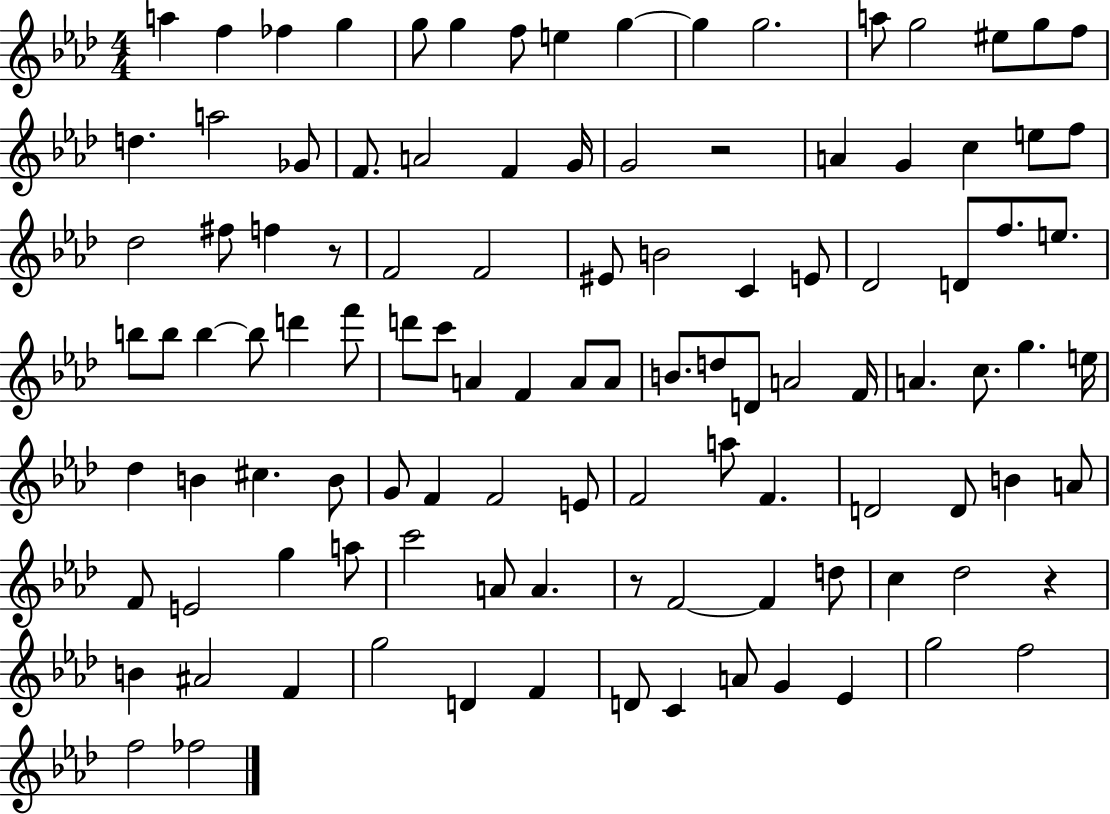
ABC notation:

X:1
T:
M:4/4
L:1/8
K:Ab
=a2 f2 _f2 g2 | g g2 f =e2 g2- | g2 g6 | =a g4 ^e g f |
=d3 =a4 _G | F3/2 =A4 F2 G/2 | G4 z4 | =A2 G2 c2 =e f |
d4 ^f =f2 z | F4 F4 | ^E =B4 C2 =E | D4 =D f3/2 =e3/2 |
=b =b =b2- =b =d'2 f' | =d' c' =A2 F2 =A =A | =B3/2 =d =D =A4 F/2 | =A3 c3/2 g3 =e/2 |
d2 =B2 ^c3 =B | G F2 F4 =E | F4 =a F3 | =D4 =D =B2 =A |
F =E4 g2 =a | c'4 =A =A3 | z F4- F2 =d | c2 d4 z2 |
=B2 ^A4 F2 | g4 =D2 F2 | =D C2 =A G2 E2 | g4 f4 |
f4 _f4 |]